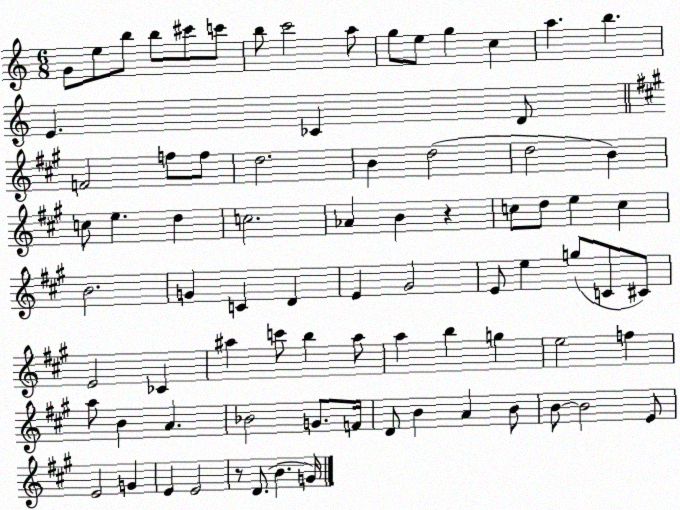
X:1
T:
M:6/8
L:1/8
K:C
G e b b ^c' =c' | b c'4 a | g e g2 c2 | a3 b3 |
E3 _C2 D ||
K:A
=F4 =f =f | d6 | B2 (d4 | d4 B2) |
=c e3 d2 | =c6 | _A2 B2 z2 | =c d e2 =c2 |
B6 | =G2 =C2 D2 | E2 G4 | E e2 (=g =C ^C) |
E4 _C2 | ^a2 =c' b2 ^a | a2 b2 =g2 | e4 =f2 |
a B2 A3 | _B4 =G3/2 =F/2 | D B2 A2 B | B- B4 E |
E4 =G2 | E2 E4 | z (D3/2 B3 =G/2) |]